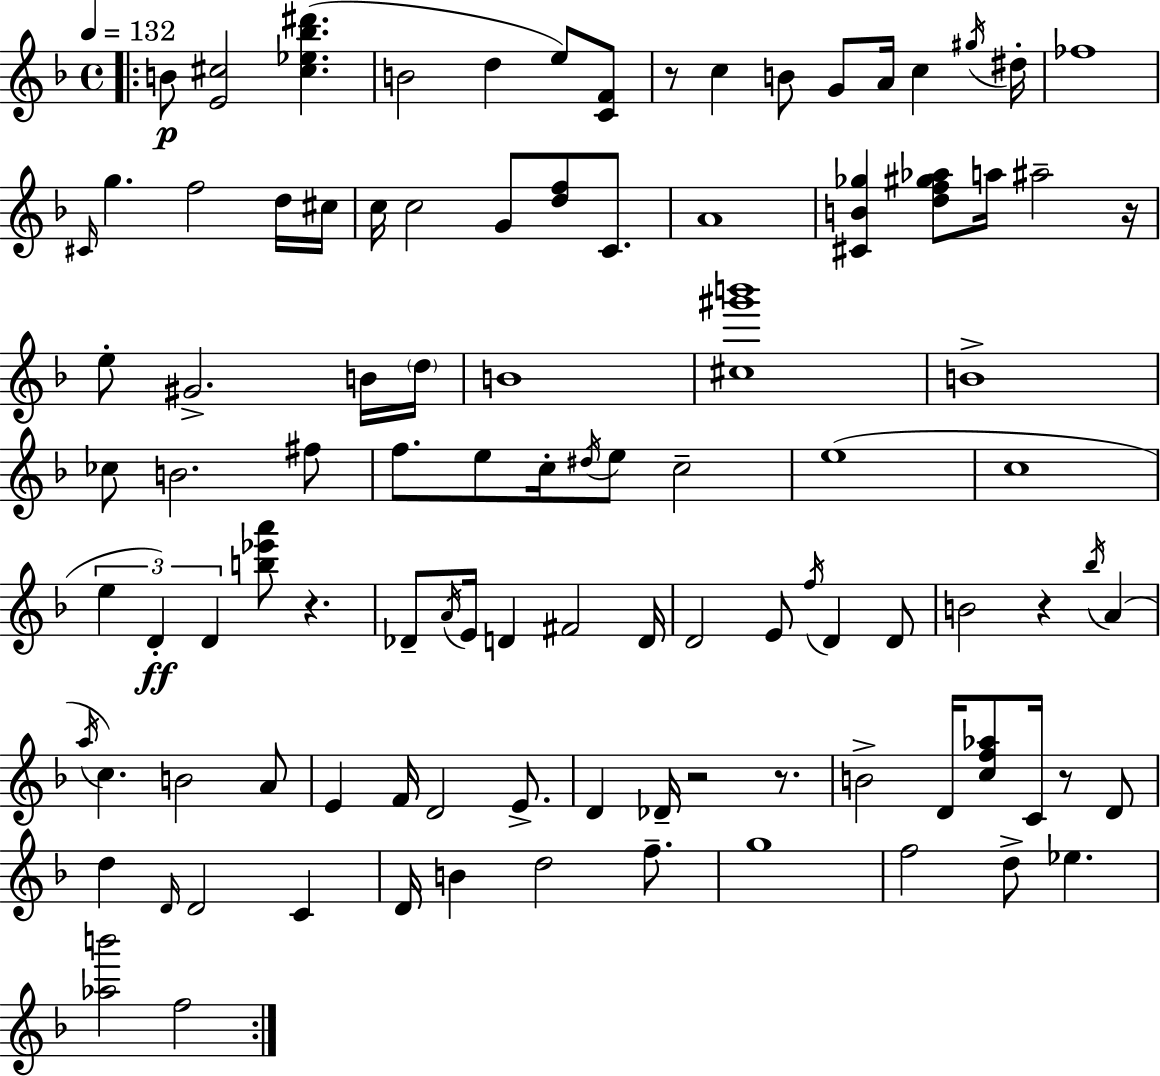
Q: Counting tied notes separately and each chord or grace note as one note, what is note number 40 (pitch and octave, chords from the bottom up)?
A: F#5